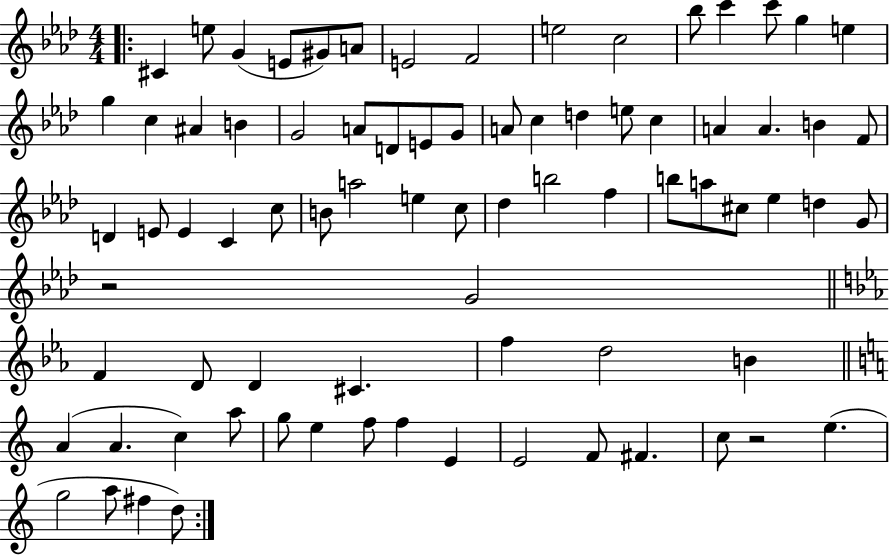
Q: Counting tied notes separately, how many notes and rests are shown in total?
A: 79